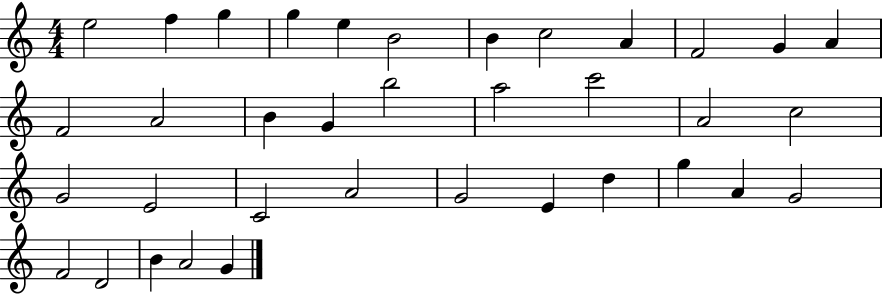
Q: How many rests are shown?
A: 0